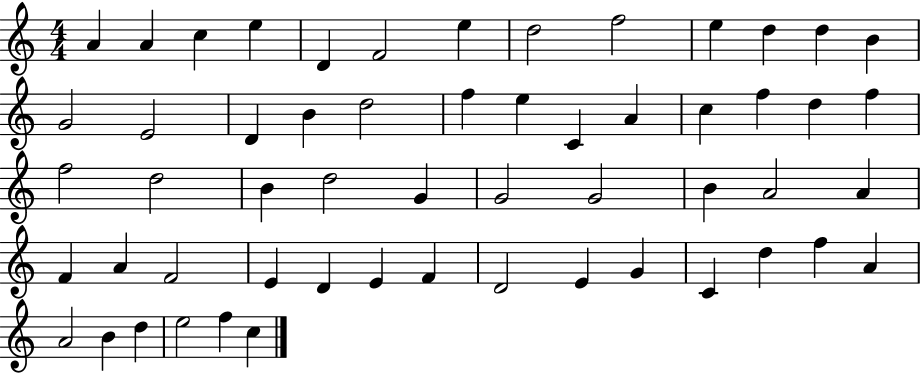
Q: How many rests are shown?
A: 0